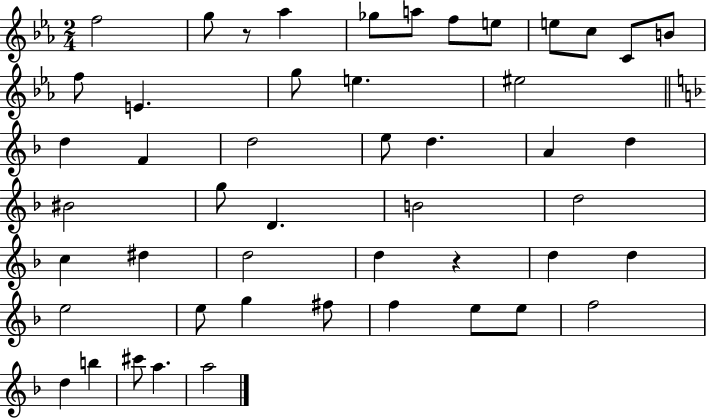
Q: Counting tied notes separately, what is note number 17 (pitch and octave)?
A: D5